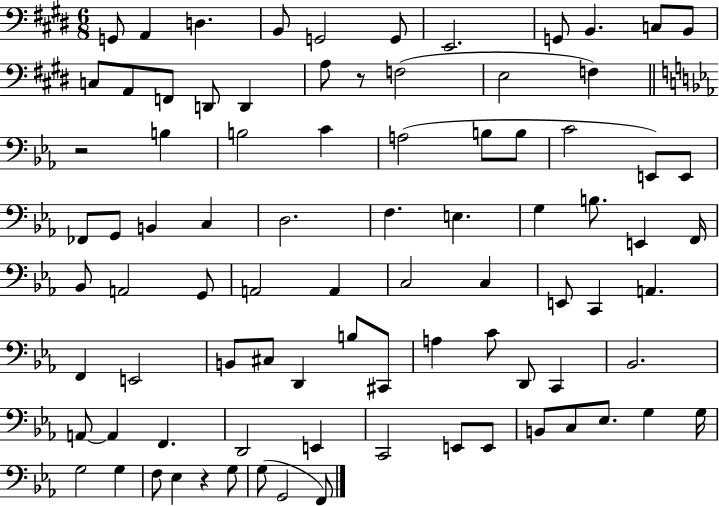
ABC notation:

X:1
T:
M:6/8
L:1/8
K:E clef=bass
=G,, A,,2 =D,3 | B,, =G,,4 =G,, | E,,6 | =G,, B,,3 =C, B,, |
=C, A,, =F,, =D,, =D,,2 | A, z (=F,4 | E,4 =F,2) ||
K:Eb clef=bass
z4 =B,2 | =B,4 C2 | (=A,4 =B, =B, | C4 =E,,) =E,, |
_F,, G,, =B,,2 C,2 | D,6 | F,3 =E,3 | G,2 =B,3/2 =E,,2 F,,/2 |
B,, =A,,4 G,, | =A,,4 =A,,2 | C,4 C,2 | =E,, C,,2 =A,,3 |
F,,2 =E,,4 | =B,, ^C, D,,2 =B, ^C,, | =A,2 C D,, C,,2 | B,,6 |
=A,,- =A,,2 F,,3 | D,,4 =E,,2 | C,,4 =E,, =E,, | =B,, C, E,3/2 G,2 G,/2 |
G,4 G,2 | F, E,2 z2 G, | (G, G,,4 F,,) |]